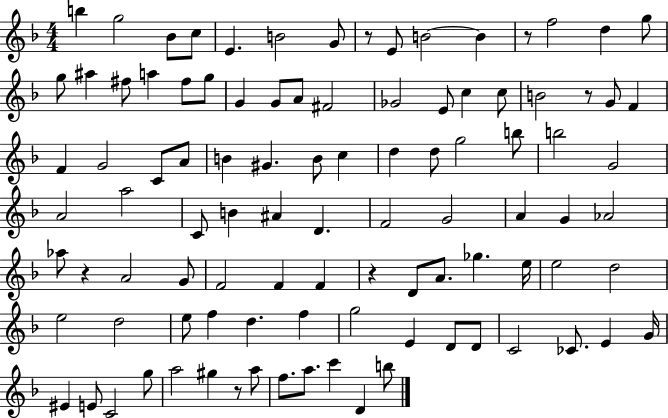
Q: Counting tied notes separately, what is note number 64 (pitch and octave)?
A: Gb5